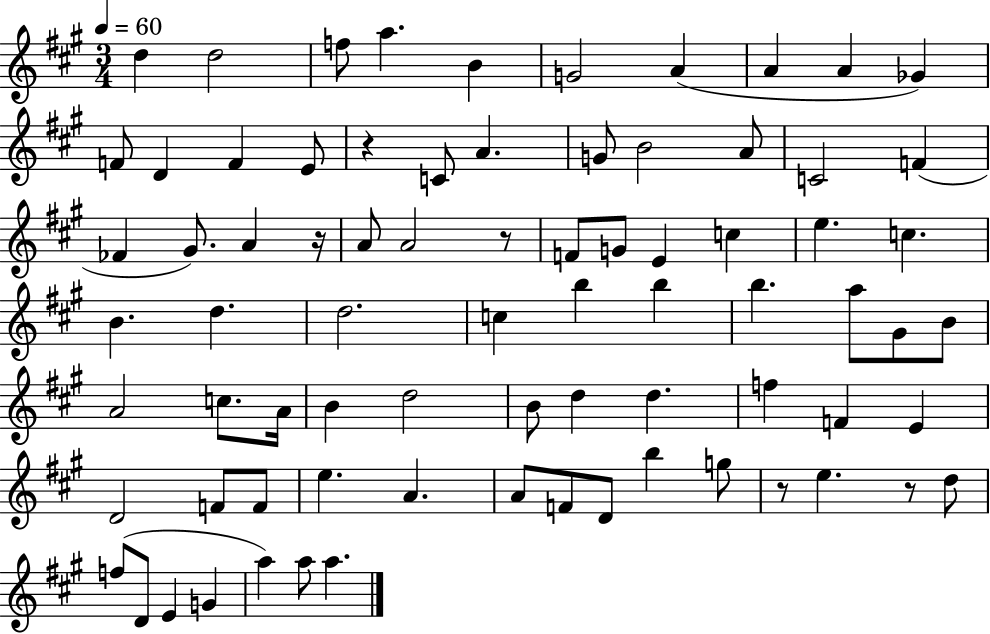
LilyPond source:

{
  \clef treble
  \numericTimeSignature
  \time 3/4
  \key a \major
  \tempo 4 = 60
  d''4 d''2 | f''8 a''4. b'4 | g'2 a'4( | a'4 a'4 ges'4) | \break f'8 d'4 f'4 e'8 | r4 c'8 a'4. | g'8 b'2 a'8 | c'2 f'4( | \break fes'4 gis'8.) a'4 r16 | a'8 a'2 r8 | f'8 g'8 e'4 c''4 | e''4. c''4. | \break b'4. d''4. | d''2. | c''4 b''4 b''4 | b''4. a''8 gis'8 b'8 | \break a'2 c''8. a'16 | b'4 d''2 | b'8 d''4 d''4. | f''4 f'4 e'4 | \break d'2 f'8 f'8 | e''4. a'4. | a'8 f'8 d'8 b''4 g''8 | r8 e''4. r8 d''8 | \break f''8( d'8 e'4 g'4 | a''4) a''8 a''4. | \bar "|."
}